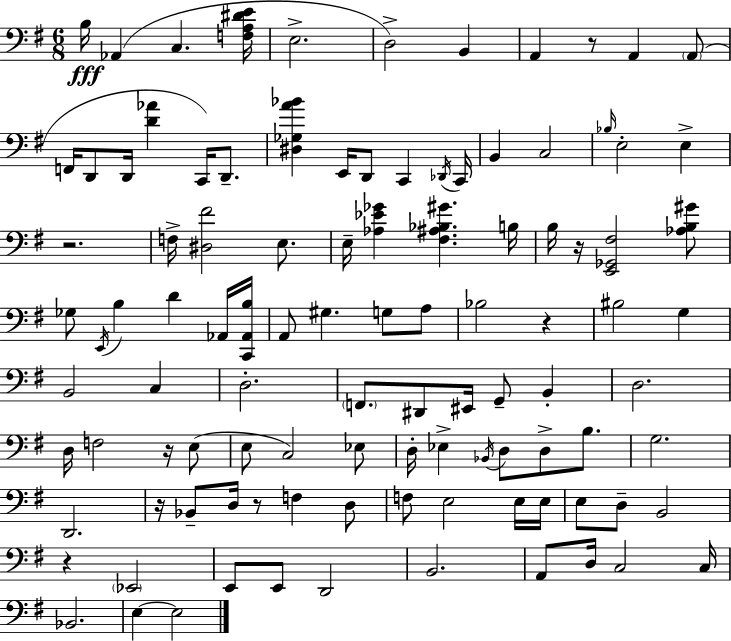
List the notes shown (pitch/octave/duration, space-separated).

B3/s Ab2/q C3/q. [F3,A3,D#4,E4]/s E3/h. D3/h B2/q A2/q R/e A2/q A2/e F2/s D2/e D2/s [D4,Ab4]/q C2/s D2/e. [D#3,Gb3,A4,Bb4]/q E2/s D2/e C2/q {Db2/s} C2/s B2/q C3/h {Bb3/s} E3/h E3/q R/h. F3/s [D#3,F#4]/h E3/e. E3/s [Ab3,Eb4,Gb4]/q [F#3,A#3,Bb3,G#4]/q. B3/s B3/s R/s [E2,Gb2,F#3]/h [Ab3,B3,G#4]/e Gb3/e {E2/s} B3/q D4/q Ab2/s [C2,Ab2,B3]/s A2/e G#3/q. G3/e A3/e Bb3/h R/q B#3/h G3/q B2/h C3/q D3/h. F2/e. D#2/e E#2/s G2/e B2/q D3/h. D3/s F3/h R/s E3/e E3/e C3/h Eb3/e D3/s Eb3/q {Bb2/s} D3/e D3/e B3/e. G3/h. D2/h. R/s Bb2/e D3/s R/e F3/q D3/e F3/e E3/h E3/s E3/s E3/e D3/e B2/h R/q Eb2/h E2/e E2/e D2/h B2/h. A2/e D3/s C3/h C3/s Bb2/h. E3/q E3/h